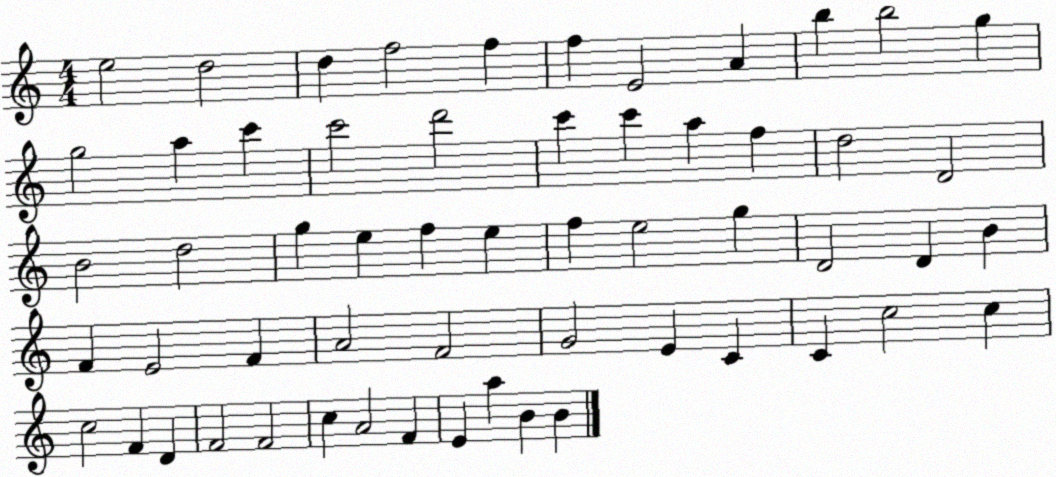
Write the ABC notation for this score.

X:1
T:
M:4/4
L:1/8
K:C
e4 d4 | d2 f4 f2 | f2 E4 A2 | b2 b4 g2 |
g4 a2 c'2 | c'4 d'4 | c'2 c'2 a2 f2 | d4 D4 |
B4 d4 | g2 e2 f2 e2 | f2 e4 g2 | D4 D2 B2 |
F2 E4 F2 | A4 F4 | G4 E2 C2 | C2 c4 c2 |
c4 F2 D2 | F4 F4 | c2 A4 F2 | E2 a2 B2 B2 |]